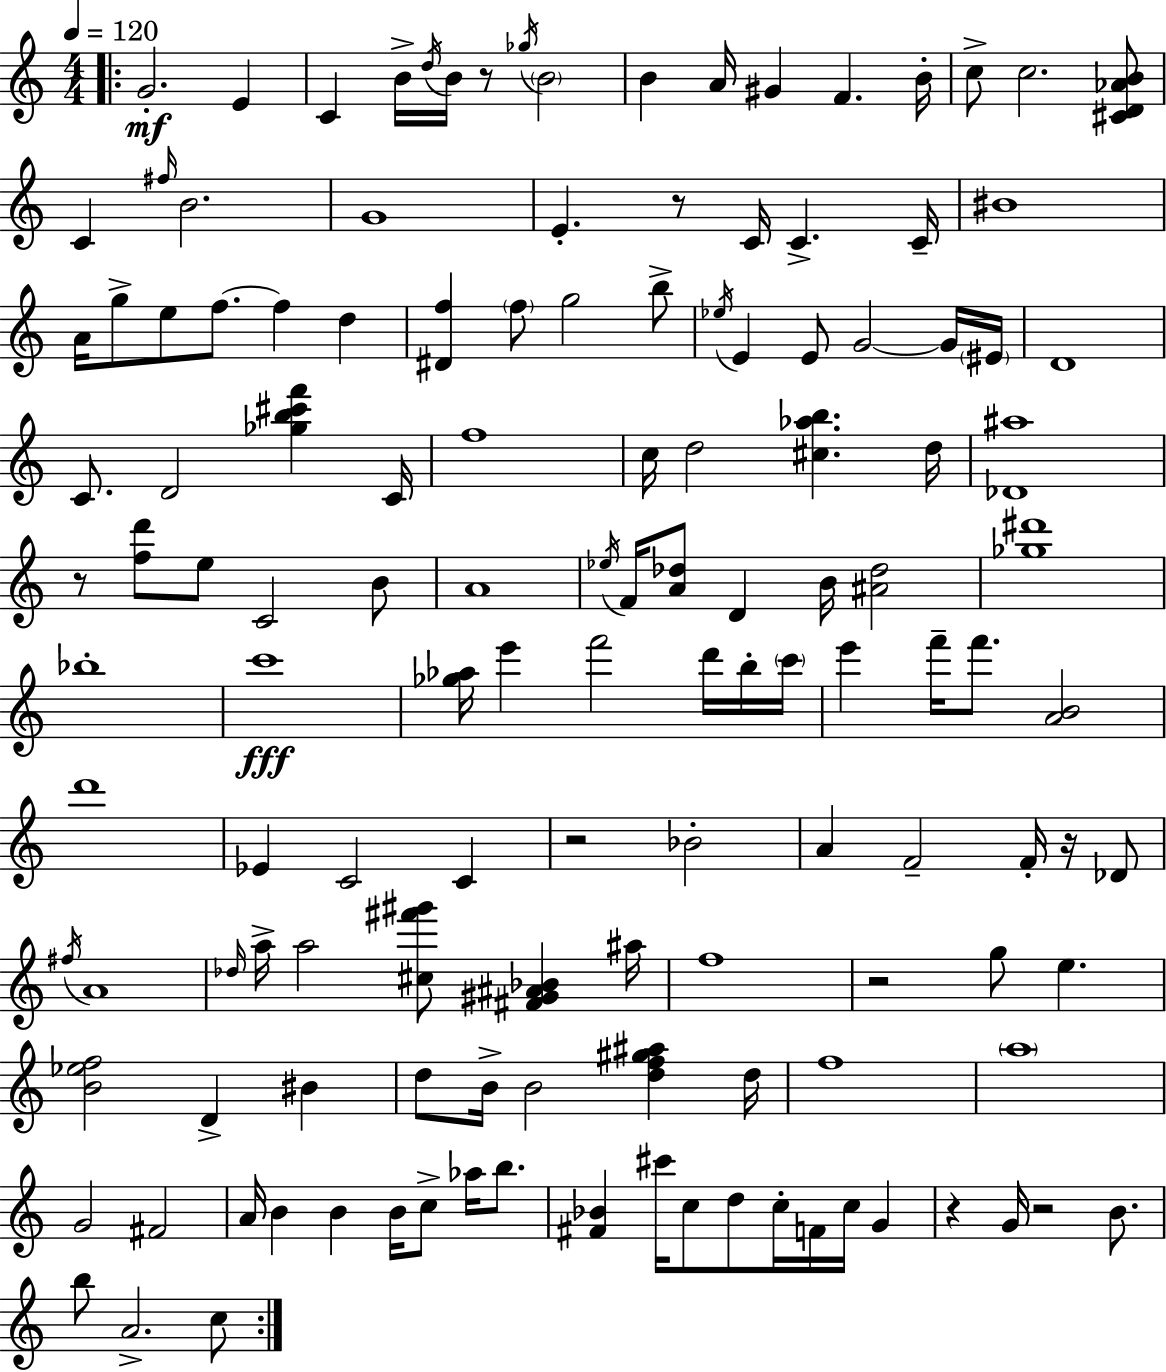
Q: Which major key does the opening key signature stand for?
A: C major